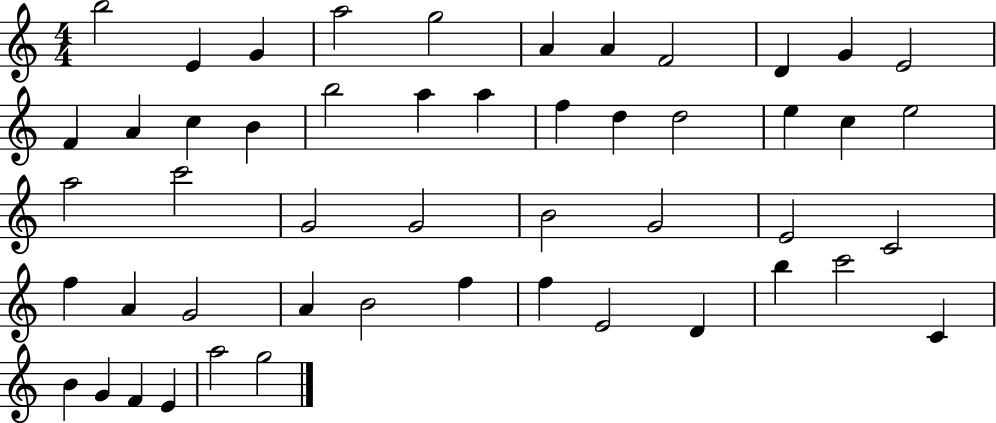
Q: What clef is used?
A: treble